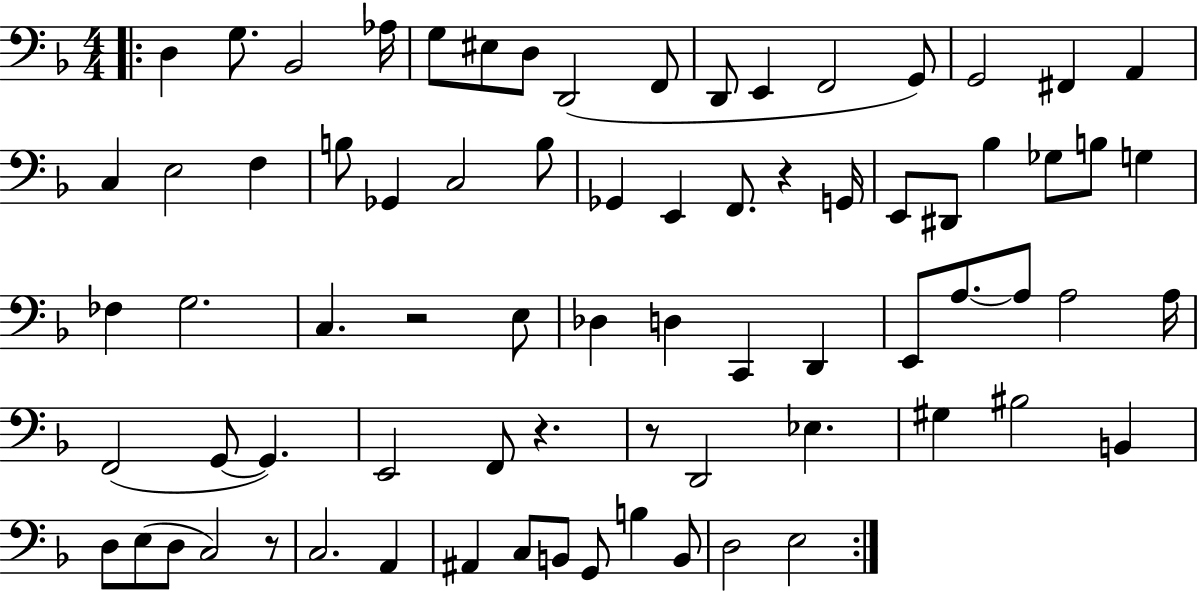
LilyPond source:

{
  \clef bass
  \numericTimeSignature
  \time 4/4
  \key f \major
  \repeat volta 2 { \bar ".|:" d4 g8. bes,2 aes16 | g8 eis8 d8 d,2( f,8 | d,8 e,4 f,2 g,8) | g,2 fis,4 a,4 | \break c4 e2 f4 | b8 ges,4 c2 b8 | ges,4 e,4 f,8. r4 g,16 | e,8 dis,8 bes4 ges8 b8 g4 | \break fes4 g2. | c4. r2 e8 | des4 d4 c,4 d,4 | e,8 a8.~ a8 a2 a16 | \break f,2( g,8~ g,4.) | e,2 f,8 r4. | r8 d,2 ees4. | gis4 bis2 b,4 | \break d8 e8( d8 c2) r8 | c2. a,4 | ais,4 c8 b,8 g,8 b4 b,8 | d2 e2 | \break }
}